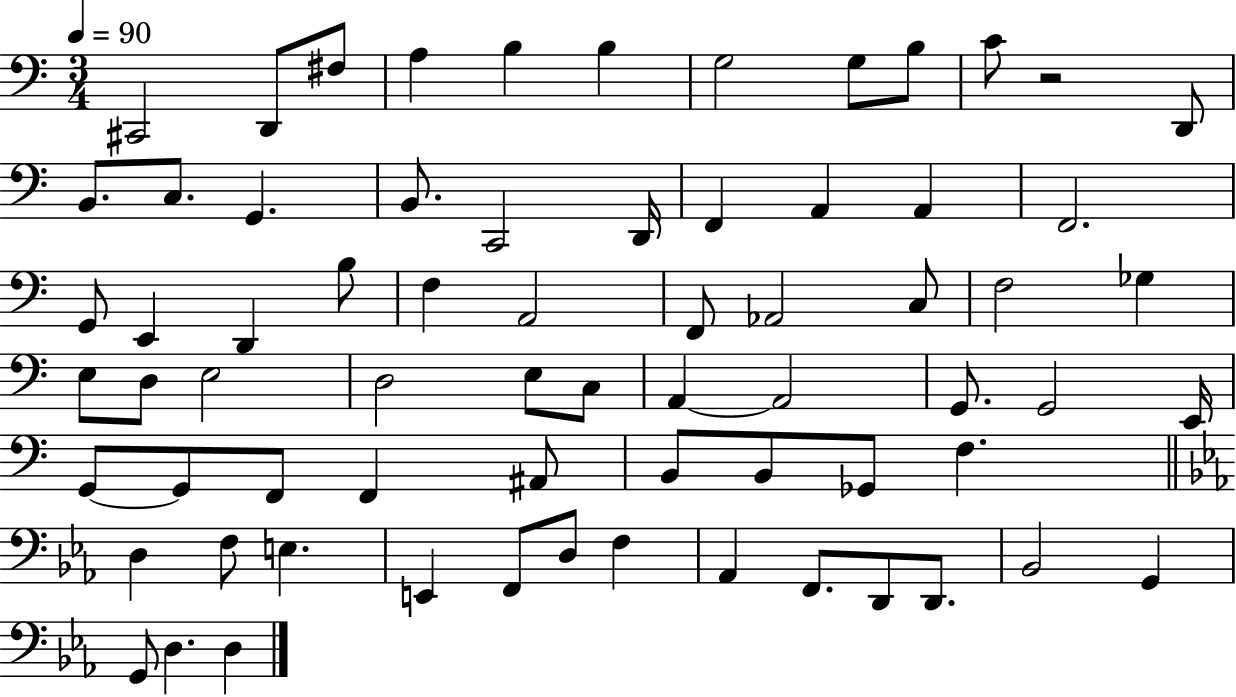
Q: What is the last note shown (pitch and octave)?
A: D3